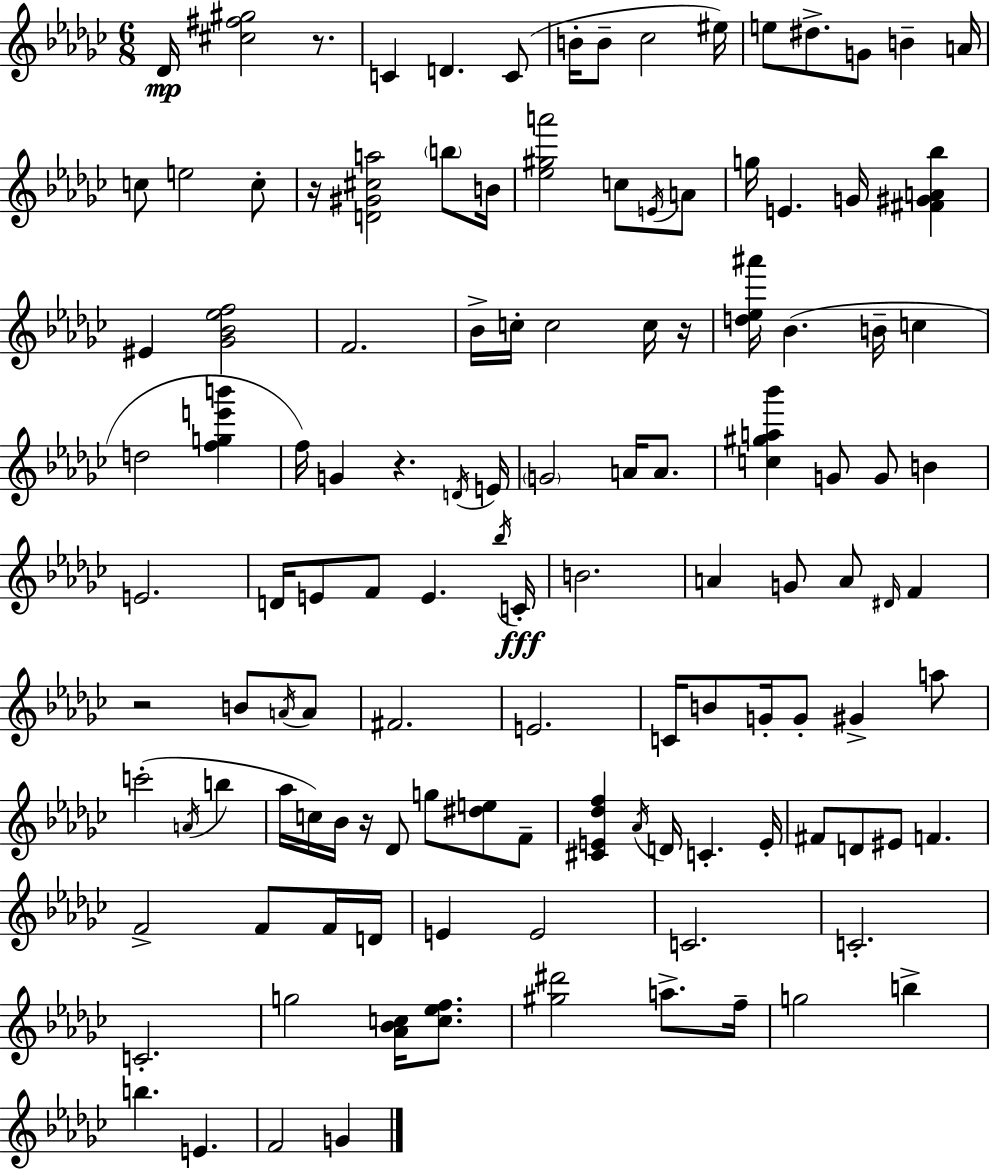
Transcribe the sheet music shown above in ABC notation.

X:1
T:
M:6/8
L:1/8
K:Ebm
!mp!D/2 [^c^f^g]4 z3/2 | =C2 =D3 (=C | .=B/2 !tenuto!=B c4 ^e/2) | =e !accent!^d3/2 =G !tenuto!=B2 =A/2 |
=c =e4 .=c | z/2 [=D^G^c=a]4 =b =B/2 | [e^g=a']4 =c {/=E/2} =A | =g/2 =E3 =G/2 [^F^G=Ab]2 |
^E2 [GB_ef]4 | F6 | !accent!B/2 .=c/2 =c4 =c/2 z/2 | [=de^a']/2 (B3 !tenuto!=B/2 =c2 |
=d4 [f=g=e'=b']2 | f/2) =G2 z3 {/=D/2} =E/2 | =G4 =A/2 =A3/2 | [=c^g=ab']2 =G =G =B2 |
=E6 | =D/2 =E F =E3 {/b/2} !fff!.=C/2 | =B6 | =A2 =G =A {^D/2} F2 |
z4 =B {/=A/2} =A | ^F6 | =E6 | =C/2 =B .=G/2 .=G !accent!^G2 =a |
(.=c'4 {/=A/2} =b2 | a/2 =c/2) B/2 z/2 D =g [^d=e] !tenuto!F | [^C=Edf]2 {/A/2} =D/2 .=C3 .=E/2 | ^F =D ^E =F3 |
!accent!F4 F F/2 =D/2 | =E2 =E4 | =C6 | .=C6 |
.=C6 | =g4 [AB=c]/2 [=cef]3/2 | [^g^d']4 !accent!=a3/2 !tenuto!f/2 | =g4 !accent!=b2 |
=b3 =E3 | F4 =G2 |]